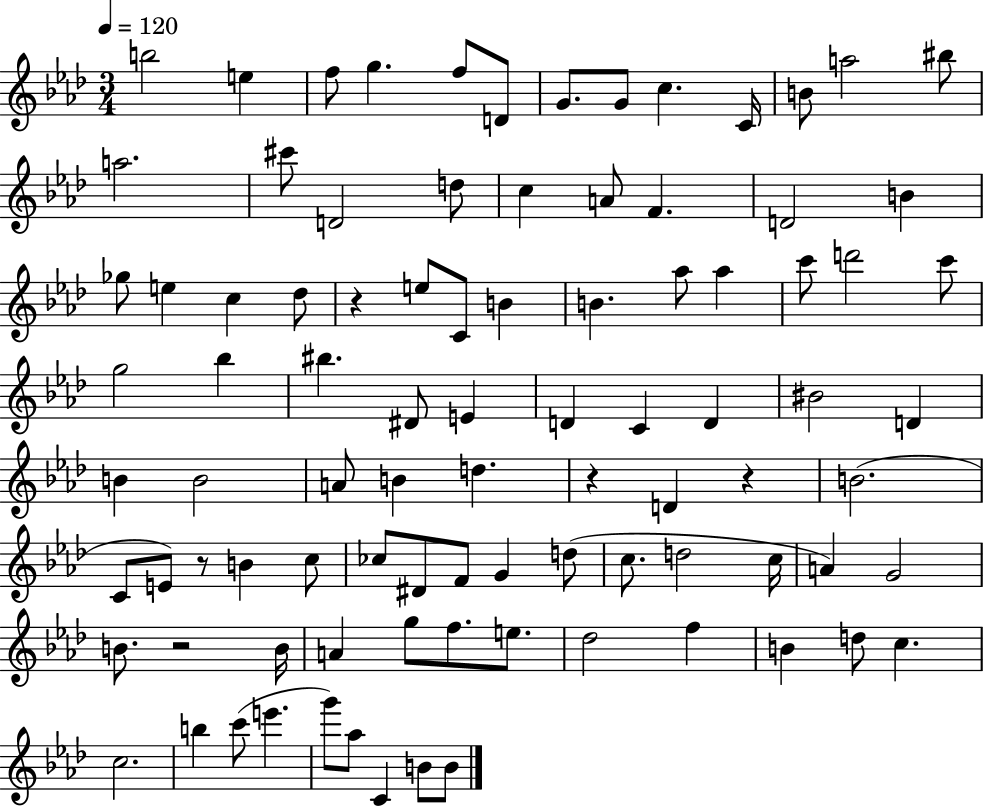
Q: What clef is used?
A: treble